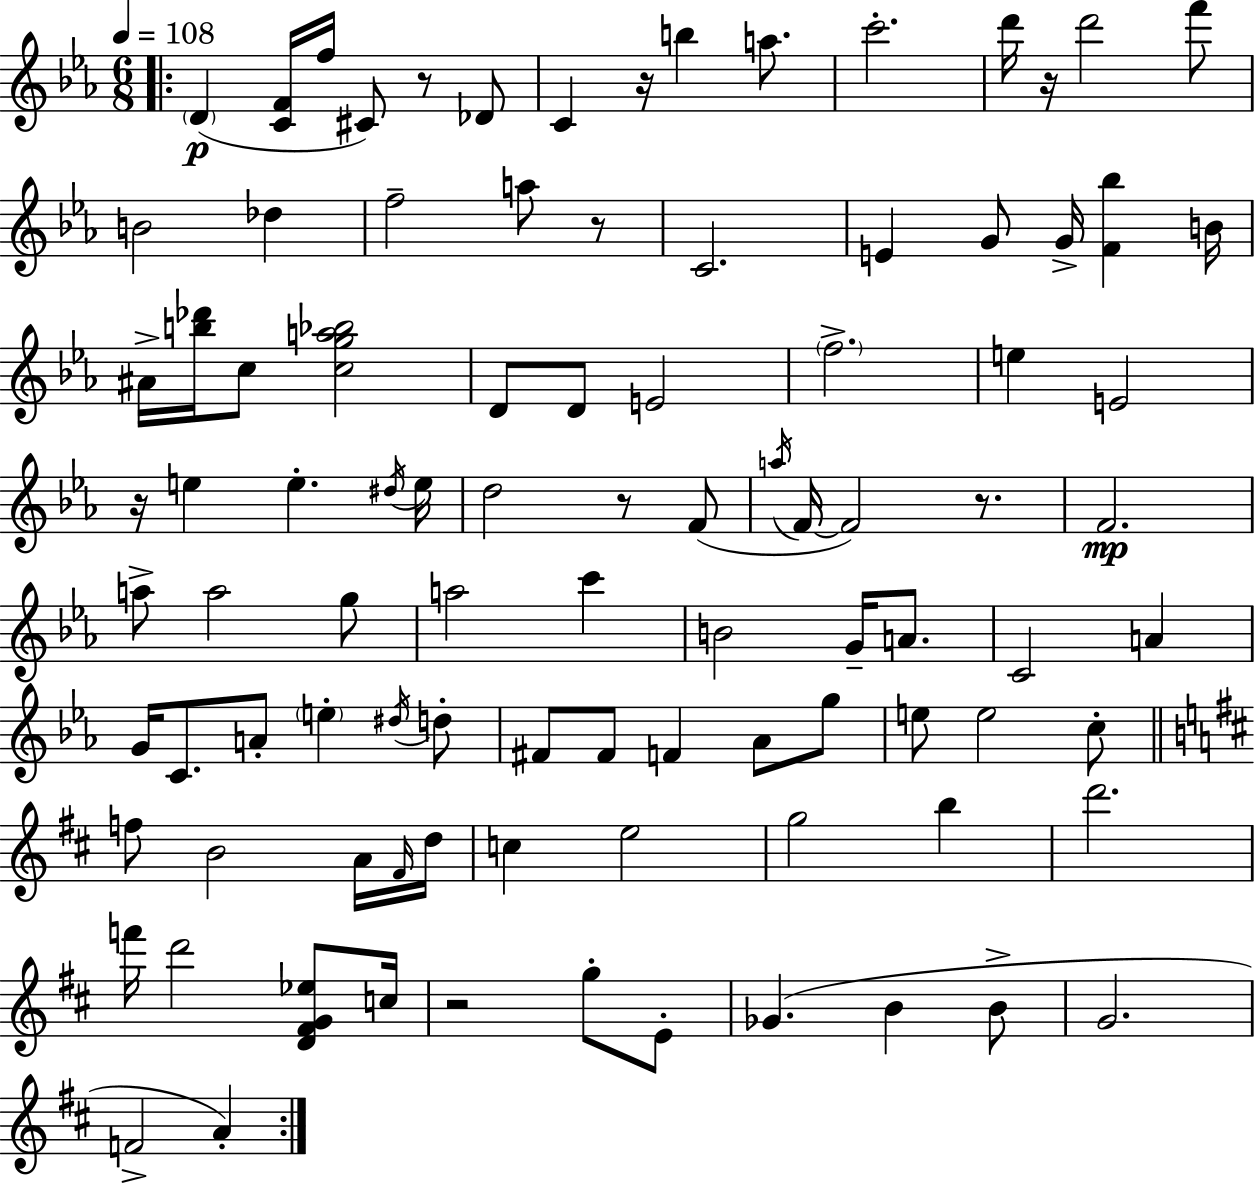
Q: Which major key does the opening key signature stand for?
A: Eb major